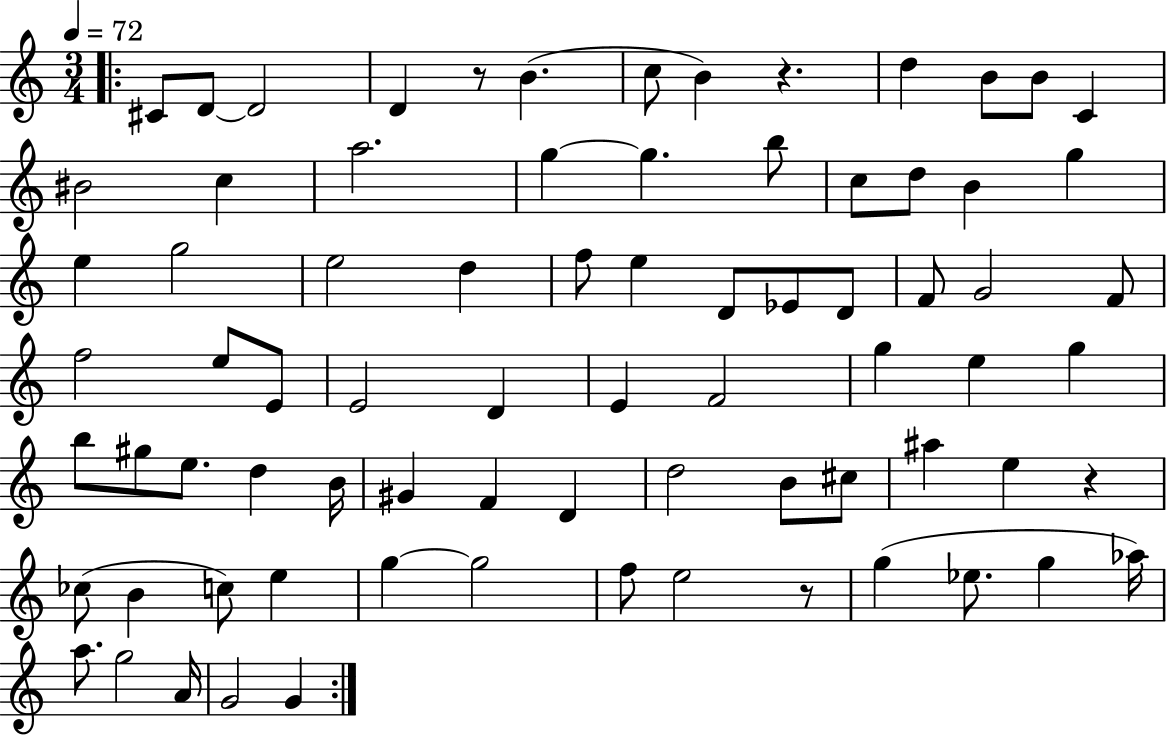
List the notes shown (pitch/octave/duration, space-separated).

C#4/e D4/e D4/h D4/q R/e B4/q. C5/e B4/q R/q. D5/q B4/e B4/e C4/q B#4/h C5/q A5/h. G5/q G5/q. B5/e C5/e D5/e B4/q G5/q E5/q G5/h E5/h D5/q F5/e E5/q D4/e Eb4/e D4/e F4/e G4/h F4/e F5/h E5/e E4/e E4/h D4/q E4/q F4/h G5/q E5/q G5/q B5/e G#5/e E5/e. D5/q B4/s G#4/q F4/q D4/q D5/h B4/e C#5/e A#5/q E5/q R/q Cb5/e B4/q C5/e E5/q G5/q G5/h F5/e E5/h R/e G5/q Eb5/e. G5/q Ab5/s A5/e. G5/h A4/s G4/h G4/q